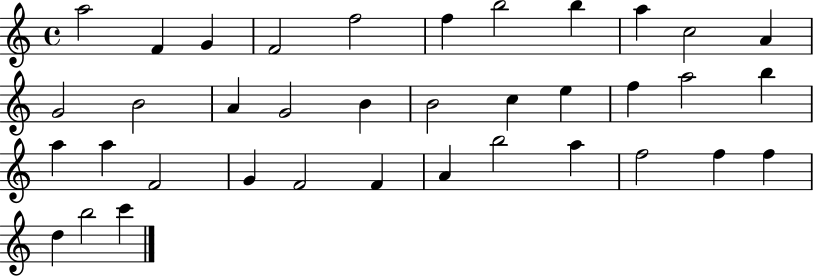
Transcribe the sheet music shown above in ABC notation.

X:1
T:
M:C
L:1/8
K:C
a4 F2 G2 | F4 f4 | f2 b4 b2 | a2 c4 A2 |
G4 B4 | A2 G4 B2 | B4 c2 e2 | f2 a4 b2 |
a2 a2 F4 | G2 F4 F2 | A2 b4 a2 | f4 f2 f2 |
d2 b4 c'2 |]